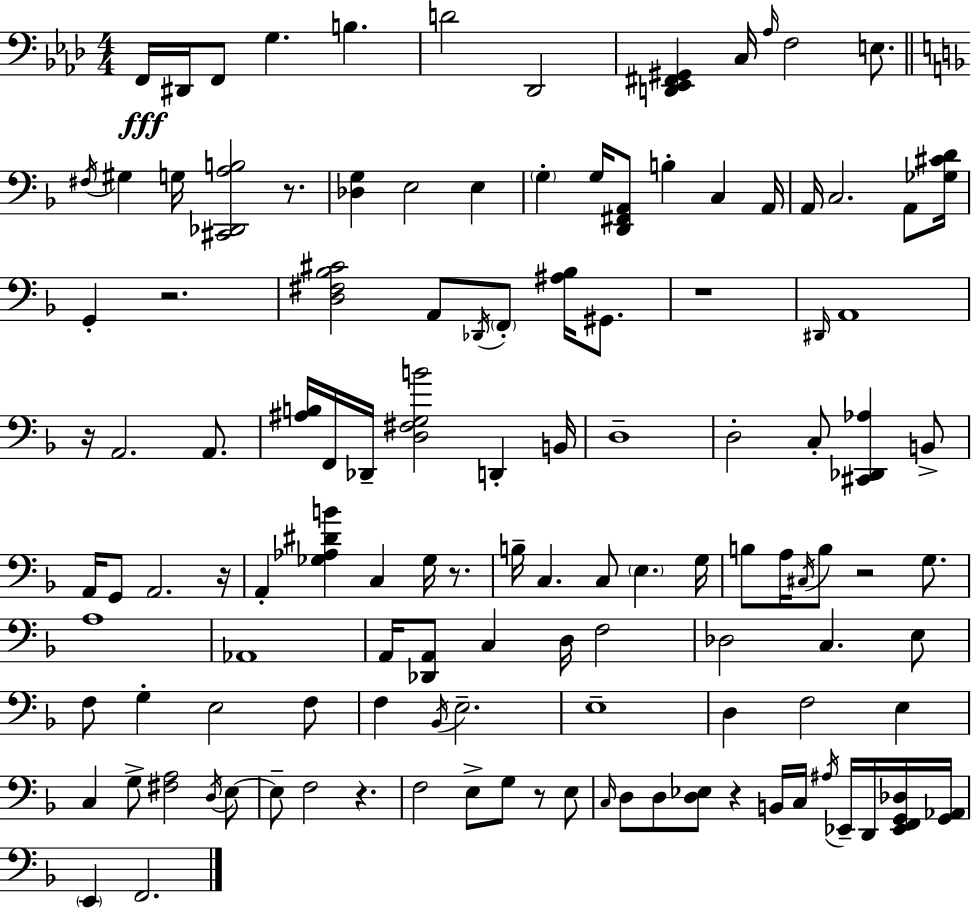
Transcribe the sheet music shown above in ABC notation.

X:1
T:
M:4/4
L:1/8
K:Fm clef=bass
!fff!F,,/2 ^D,,/2 F,, G,3 =B,3 | =D4 _D,,4 | [=D,,E,,^F,,^G,,]2 C,/2 {A,/2} =F,4 =E,3/2 ||
K:F clef=bass
{/^F,/2} ^G,2 =G,/2 [^C,,_D,,A,=B,]4 z3/2 | [_D,G,]2 E,4 E,2 | .G,2 G,/2 [D,,^F,,A,,] .=B,2 C,2 A,,/2 | A,,/2 C,6 A,, [_G,^CD]/2 |
.G,,2 z6 | [D,^F,B,^C]4 A,, {/_D,,/2} .=F,, [^A,B,]/2 ^G,,3/2 | z8 | {^D,,/2} A,,8 |
z/2 A,,6 A,,3/2 | [^A,=B,]/2 F,,/2 !tenuto!_D,,/2 [=D,^F,G,=B]4 .=D,,2 =B,,/2 | !tenuto!D,8 | .D,4 .C, [^C,,_D,,_A,]2 !accent!=B,, |
A,,/2 G,, A,,6 z/2 | .A,,2 [_G,_A,^D=B]2 C,2 _G,/2 z3/2 | !tenuto!=B,/2 C,3 C, E,3 G,/2 | =B, A,/2 {/^C,/2} =B, z4 G,3/2 |
A,8 | _A,,8 | A,,/2 [_D,,A,,] C,2 =D,/2 F,4 | _D,4 C,3 E, |
F, .G,2 E,4 F, | F,2 {/B,,/2} !tenuto!E,6 | !tenuto!E,8 | D,2 F,4 E,2 |
C,2 !accent!G, [^F,A,]4 {/D,/2} E,- | !tenuto!E, F,4 z3 | F,4 !accent!E, G, z E, | {C,/2} D, D, [D,_E,] z2 =B,,/2 C,/2 {/^A,/2} !tenuto!_E,,/2 D,,/2 [_E,,F,,G,,_D,]/2 [G,,_A,,]/2 |
E,,2 F,,6 |]